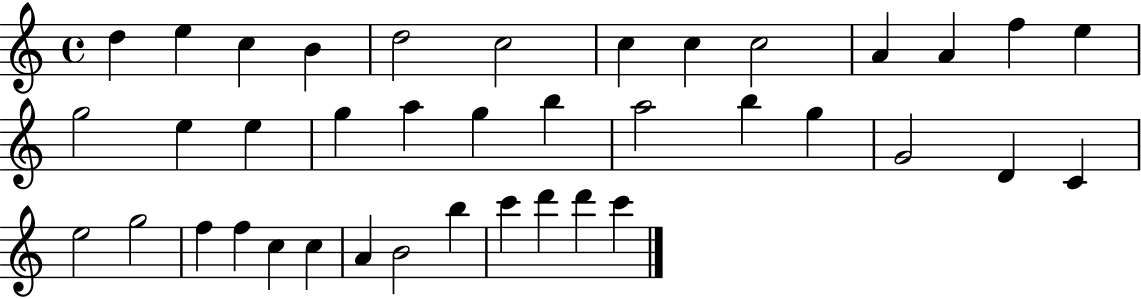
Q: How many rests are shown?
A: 0